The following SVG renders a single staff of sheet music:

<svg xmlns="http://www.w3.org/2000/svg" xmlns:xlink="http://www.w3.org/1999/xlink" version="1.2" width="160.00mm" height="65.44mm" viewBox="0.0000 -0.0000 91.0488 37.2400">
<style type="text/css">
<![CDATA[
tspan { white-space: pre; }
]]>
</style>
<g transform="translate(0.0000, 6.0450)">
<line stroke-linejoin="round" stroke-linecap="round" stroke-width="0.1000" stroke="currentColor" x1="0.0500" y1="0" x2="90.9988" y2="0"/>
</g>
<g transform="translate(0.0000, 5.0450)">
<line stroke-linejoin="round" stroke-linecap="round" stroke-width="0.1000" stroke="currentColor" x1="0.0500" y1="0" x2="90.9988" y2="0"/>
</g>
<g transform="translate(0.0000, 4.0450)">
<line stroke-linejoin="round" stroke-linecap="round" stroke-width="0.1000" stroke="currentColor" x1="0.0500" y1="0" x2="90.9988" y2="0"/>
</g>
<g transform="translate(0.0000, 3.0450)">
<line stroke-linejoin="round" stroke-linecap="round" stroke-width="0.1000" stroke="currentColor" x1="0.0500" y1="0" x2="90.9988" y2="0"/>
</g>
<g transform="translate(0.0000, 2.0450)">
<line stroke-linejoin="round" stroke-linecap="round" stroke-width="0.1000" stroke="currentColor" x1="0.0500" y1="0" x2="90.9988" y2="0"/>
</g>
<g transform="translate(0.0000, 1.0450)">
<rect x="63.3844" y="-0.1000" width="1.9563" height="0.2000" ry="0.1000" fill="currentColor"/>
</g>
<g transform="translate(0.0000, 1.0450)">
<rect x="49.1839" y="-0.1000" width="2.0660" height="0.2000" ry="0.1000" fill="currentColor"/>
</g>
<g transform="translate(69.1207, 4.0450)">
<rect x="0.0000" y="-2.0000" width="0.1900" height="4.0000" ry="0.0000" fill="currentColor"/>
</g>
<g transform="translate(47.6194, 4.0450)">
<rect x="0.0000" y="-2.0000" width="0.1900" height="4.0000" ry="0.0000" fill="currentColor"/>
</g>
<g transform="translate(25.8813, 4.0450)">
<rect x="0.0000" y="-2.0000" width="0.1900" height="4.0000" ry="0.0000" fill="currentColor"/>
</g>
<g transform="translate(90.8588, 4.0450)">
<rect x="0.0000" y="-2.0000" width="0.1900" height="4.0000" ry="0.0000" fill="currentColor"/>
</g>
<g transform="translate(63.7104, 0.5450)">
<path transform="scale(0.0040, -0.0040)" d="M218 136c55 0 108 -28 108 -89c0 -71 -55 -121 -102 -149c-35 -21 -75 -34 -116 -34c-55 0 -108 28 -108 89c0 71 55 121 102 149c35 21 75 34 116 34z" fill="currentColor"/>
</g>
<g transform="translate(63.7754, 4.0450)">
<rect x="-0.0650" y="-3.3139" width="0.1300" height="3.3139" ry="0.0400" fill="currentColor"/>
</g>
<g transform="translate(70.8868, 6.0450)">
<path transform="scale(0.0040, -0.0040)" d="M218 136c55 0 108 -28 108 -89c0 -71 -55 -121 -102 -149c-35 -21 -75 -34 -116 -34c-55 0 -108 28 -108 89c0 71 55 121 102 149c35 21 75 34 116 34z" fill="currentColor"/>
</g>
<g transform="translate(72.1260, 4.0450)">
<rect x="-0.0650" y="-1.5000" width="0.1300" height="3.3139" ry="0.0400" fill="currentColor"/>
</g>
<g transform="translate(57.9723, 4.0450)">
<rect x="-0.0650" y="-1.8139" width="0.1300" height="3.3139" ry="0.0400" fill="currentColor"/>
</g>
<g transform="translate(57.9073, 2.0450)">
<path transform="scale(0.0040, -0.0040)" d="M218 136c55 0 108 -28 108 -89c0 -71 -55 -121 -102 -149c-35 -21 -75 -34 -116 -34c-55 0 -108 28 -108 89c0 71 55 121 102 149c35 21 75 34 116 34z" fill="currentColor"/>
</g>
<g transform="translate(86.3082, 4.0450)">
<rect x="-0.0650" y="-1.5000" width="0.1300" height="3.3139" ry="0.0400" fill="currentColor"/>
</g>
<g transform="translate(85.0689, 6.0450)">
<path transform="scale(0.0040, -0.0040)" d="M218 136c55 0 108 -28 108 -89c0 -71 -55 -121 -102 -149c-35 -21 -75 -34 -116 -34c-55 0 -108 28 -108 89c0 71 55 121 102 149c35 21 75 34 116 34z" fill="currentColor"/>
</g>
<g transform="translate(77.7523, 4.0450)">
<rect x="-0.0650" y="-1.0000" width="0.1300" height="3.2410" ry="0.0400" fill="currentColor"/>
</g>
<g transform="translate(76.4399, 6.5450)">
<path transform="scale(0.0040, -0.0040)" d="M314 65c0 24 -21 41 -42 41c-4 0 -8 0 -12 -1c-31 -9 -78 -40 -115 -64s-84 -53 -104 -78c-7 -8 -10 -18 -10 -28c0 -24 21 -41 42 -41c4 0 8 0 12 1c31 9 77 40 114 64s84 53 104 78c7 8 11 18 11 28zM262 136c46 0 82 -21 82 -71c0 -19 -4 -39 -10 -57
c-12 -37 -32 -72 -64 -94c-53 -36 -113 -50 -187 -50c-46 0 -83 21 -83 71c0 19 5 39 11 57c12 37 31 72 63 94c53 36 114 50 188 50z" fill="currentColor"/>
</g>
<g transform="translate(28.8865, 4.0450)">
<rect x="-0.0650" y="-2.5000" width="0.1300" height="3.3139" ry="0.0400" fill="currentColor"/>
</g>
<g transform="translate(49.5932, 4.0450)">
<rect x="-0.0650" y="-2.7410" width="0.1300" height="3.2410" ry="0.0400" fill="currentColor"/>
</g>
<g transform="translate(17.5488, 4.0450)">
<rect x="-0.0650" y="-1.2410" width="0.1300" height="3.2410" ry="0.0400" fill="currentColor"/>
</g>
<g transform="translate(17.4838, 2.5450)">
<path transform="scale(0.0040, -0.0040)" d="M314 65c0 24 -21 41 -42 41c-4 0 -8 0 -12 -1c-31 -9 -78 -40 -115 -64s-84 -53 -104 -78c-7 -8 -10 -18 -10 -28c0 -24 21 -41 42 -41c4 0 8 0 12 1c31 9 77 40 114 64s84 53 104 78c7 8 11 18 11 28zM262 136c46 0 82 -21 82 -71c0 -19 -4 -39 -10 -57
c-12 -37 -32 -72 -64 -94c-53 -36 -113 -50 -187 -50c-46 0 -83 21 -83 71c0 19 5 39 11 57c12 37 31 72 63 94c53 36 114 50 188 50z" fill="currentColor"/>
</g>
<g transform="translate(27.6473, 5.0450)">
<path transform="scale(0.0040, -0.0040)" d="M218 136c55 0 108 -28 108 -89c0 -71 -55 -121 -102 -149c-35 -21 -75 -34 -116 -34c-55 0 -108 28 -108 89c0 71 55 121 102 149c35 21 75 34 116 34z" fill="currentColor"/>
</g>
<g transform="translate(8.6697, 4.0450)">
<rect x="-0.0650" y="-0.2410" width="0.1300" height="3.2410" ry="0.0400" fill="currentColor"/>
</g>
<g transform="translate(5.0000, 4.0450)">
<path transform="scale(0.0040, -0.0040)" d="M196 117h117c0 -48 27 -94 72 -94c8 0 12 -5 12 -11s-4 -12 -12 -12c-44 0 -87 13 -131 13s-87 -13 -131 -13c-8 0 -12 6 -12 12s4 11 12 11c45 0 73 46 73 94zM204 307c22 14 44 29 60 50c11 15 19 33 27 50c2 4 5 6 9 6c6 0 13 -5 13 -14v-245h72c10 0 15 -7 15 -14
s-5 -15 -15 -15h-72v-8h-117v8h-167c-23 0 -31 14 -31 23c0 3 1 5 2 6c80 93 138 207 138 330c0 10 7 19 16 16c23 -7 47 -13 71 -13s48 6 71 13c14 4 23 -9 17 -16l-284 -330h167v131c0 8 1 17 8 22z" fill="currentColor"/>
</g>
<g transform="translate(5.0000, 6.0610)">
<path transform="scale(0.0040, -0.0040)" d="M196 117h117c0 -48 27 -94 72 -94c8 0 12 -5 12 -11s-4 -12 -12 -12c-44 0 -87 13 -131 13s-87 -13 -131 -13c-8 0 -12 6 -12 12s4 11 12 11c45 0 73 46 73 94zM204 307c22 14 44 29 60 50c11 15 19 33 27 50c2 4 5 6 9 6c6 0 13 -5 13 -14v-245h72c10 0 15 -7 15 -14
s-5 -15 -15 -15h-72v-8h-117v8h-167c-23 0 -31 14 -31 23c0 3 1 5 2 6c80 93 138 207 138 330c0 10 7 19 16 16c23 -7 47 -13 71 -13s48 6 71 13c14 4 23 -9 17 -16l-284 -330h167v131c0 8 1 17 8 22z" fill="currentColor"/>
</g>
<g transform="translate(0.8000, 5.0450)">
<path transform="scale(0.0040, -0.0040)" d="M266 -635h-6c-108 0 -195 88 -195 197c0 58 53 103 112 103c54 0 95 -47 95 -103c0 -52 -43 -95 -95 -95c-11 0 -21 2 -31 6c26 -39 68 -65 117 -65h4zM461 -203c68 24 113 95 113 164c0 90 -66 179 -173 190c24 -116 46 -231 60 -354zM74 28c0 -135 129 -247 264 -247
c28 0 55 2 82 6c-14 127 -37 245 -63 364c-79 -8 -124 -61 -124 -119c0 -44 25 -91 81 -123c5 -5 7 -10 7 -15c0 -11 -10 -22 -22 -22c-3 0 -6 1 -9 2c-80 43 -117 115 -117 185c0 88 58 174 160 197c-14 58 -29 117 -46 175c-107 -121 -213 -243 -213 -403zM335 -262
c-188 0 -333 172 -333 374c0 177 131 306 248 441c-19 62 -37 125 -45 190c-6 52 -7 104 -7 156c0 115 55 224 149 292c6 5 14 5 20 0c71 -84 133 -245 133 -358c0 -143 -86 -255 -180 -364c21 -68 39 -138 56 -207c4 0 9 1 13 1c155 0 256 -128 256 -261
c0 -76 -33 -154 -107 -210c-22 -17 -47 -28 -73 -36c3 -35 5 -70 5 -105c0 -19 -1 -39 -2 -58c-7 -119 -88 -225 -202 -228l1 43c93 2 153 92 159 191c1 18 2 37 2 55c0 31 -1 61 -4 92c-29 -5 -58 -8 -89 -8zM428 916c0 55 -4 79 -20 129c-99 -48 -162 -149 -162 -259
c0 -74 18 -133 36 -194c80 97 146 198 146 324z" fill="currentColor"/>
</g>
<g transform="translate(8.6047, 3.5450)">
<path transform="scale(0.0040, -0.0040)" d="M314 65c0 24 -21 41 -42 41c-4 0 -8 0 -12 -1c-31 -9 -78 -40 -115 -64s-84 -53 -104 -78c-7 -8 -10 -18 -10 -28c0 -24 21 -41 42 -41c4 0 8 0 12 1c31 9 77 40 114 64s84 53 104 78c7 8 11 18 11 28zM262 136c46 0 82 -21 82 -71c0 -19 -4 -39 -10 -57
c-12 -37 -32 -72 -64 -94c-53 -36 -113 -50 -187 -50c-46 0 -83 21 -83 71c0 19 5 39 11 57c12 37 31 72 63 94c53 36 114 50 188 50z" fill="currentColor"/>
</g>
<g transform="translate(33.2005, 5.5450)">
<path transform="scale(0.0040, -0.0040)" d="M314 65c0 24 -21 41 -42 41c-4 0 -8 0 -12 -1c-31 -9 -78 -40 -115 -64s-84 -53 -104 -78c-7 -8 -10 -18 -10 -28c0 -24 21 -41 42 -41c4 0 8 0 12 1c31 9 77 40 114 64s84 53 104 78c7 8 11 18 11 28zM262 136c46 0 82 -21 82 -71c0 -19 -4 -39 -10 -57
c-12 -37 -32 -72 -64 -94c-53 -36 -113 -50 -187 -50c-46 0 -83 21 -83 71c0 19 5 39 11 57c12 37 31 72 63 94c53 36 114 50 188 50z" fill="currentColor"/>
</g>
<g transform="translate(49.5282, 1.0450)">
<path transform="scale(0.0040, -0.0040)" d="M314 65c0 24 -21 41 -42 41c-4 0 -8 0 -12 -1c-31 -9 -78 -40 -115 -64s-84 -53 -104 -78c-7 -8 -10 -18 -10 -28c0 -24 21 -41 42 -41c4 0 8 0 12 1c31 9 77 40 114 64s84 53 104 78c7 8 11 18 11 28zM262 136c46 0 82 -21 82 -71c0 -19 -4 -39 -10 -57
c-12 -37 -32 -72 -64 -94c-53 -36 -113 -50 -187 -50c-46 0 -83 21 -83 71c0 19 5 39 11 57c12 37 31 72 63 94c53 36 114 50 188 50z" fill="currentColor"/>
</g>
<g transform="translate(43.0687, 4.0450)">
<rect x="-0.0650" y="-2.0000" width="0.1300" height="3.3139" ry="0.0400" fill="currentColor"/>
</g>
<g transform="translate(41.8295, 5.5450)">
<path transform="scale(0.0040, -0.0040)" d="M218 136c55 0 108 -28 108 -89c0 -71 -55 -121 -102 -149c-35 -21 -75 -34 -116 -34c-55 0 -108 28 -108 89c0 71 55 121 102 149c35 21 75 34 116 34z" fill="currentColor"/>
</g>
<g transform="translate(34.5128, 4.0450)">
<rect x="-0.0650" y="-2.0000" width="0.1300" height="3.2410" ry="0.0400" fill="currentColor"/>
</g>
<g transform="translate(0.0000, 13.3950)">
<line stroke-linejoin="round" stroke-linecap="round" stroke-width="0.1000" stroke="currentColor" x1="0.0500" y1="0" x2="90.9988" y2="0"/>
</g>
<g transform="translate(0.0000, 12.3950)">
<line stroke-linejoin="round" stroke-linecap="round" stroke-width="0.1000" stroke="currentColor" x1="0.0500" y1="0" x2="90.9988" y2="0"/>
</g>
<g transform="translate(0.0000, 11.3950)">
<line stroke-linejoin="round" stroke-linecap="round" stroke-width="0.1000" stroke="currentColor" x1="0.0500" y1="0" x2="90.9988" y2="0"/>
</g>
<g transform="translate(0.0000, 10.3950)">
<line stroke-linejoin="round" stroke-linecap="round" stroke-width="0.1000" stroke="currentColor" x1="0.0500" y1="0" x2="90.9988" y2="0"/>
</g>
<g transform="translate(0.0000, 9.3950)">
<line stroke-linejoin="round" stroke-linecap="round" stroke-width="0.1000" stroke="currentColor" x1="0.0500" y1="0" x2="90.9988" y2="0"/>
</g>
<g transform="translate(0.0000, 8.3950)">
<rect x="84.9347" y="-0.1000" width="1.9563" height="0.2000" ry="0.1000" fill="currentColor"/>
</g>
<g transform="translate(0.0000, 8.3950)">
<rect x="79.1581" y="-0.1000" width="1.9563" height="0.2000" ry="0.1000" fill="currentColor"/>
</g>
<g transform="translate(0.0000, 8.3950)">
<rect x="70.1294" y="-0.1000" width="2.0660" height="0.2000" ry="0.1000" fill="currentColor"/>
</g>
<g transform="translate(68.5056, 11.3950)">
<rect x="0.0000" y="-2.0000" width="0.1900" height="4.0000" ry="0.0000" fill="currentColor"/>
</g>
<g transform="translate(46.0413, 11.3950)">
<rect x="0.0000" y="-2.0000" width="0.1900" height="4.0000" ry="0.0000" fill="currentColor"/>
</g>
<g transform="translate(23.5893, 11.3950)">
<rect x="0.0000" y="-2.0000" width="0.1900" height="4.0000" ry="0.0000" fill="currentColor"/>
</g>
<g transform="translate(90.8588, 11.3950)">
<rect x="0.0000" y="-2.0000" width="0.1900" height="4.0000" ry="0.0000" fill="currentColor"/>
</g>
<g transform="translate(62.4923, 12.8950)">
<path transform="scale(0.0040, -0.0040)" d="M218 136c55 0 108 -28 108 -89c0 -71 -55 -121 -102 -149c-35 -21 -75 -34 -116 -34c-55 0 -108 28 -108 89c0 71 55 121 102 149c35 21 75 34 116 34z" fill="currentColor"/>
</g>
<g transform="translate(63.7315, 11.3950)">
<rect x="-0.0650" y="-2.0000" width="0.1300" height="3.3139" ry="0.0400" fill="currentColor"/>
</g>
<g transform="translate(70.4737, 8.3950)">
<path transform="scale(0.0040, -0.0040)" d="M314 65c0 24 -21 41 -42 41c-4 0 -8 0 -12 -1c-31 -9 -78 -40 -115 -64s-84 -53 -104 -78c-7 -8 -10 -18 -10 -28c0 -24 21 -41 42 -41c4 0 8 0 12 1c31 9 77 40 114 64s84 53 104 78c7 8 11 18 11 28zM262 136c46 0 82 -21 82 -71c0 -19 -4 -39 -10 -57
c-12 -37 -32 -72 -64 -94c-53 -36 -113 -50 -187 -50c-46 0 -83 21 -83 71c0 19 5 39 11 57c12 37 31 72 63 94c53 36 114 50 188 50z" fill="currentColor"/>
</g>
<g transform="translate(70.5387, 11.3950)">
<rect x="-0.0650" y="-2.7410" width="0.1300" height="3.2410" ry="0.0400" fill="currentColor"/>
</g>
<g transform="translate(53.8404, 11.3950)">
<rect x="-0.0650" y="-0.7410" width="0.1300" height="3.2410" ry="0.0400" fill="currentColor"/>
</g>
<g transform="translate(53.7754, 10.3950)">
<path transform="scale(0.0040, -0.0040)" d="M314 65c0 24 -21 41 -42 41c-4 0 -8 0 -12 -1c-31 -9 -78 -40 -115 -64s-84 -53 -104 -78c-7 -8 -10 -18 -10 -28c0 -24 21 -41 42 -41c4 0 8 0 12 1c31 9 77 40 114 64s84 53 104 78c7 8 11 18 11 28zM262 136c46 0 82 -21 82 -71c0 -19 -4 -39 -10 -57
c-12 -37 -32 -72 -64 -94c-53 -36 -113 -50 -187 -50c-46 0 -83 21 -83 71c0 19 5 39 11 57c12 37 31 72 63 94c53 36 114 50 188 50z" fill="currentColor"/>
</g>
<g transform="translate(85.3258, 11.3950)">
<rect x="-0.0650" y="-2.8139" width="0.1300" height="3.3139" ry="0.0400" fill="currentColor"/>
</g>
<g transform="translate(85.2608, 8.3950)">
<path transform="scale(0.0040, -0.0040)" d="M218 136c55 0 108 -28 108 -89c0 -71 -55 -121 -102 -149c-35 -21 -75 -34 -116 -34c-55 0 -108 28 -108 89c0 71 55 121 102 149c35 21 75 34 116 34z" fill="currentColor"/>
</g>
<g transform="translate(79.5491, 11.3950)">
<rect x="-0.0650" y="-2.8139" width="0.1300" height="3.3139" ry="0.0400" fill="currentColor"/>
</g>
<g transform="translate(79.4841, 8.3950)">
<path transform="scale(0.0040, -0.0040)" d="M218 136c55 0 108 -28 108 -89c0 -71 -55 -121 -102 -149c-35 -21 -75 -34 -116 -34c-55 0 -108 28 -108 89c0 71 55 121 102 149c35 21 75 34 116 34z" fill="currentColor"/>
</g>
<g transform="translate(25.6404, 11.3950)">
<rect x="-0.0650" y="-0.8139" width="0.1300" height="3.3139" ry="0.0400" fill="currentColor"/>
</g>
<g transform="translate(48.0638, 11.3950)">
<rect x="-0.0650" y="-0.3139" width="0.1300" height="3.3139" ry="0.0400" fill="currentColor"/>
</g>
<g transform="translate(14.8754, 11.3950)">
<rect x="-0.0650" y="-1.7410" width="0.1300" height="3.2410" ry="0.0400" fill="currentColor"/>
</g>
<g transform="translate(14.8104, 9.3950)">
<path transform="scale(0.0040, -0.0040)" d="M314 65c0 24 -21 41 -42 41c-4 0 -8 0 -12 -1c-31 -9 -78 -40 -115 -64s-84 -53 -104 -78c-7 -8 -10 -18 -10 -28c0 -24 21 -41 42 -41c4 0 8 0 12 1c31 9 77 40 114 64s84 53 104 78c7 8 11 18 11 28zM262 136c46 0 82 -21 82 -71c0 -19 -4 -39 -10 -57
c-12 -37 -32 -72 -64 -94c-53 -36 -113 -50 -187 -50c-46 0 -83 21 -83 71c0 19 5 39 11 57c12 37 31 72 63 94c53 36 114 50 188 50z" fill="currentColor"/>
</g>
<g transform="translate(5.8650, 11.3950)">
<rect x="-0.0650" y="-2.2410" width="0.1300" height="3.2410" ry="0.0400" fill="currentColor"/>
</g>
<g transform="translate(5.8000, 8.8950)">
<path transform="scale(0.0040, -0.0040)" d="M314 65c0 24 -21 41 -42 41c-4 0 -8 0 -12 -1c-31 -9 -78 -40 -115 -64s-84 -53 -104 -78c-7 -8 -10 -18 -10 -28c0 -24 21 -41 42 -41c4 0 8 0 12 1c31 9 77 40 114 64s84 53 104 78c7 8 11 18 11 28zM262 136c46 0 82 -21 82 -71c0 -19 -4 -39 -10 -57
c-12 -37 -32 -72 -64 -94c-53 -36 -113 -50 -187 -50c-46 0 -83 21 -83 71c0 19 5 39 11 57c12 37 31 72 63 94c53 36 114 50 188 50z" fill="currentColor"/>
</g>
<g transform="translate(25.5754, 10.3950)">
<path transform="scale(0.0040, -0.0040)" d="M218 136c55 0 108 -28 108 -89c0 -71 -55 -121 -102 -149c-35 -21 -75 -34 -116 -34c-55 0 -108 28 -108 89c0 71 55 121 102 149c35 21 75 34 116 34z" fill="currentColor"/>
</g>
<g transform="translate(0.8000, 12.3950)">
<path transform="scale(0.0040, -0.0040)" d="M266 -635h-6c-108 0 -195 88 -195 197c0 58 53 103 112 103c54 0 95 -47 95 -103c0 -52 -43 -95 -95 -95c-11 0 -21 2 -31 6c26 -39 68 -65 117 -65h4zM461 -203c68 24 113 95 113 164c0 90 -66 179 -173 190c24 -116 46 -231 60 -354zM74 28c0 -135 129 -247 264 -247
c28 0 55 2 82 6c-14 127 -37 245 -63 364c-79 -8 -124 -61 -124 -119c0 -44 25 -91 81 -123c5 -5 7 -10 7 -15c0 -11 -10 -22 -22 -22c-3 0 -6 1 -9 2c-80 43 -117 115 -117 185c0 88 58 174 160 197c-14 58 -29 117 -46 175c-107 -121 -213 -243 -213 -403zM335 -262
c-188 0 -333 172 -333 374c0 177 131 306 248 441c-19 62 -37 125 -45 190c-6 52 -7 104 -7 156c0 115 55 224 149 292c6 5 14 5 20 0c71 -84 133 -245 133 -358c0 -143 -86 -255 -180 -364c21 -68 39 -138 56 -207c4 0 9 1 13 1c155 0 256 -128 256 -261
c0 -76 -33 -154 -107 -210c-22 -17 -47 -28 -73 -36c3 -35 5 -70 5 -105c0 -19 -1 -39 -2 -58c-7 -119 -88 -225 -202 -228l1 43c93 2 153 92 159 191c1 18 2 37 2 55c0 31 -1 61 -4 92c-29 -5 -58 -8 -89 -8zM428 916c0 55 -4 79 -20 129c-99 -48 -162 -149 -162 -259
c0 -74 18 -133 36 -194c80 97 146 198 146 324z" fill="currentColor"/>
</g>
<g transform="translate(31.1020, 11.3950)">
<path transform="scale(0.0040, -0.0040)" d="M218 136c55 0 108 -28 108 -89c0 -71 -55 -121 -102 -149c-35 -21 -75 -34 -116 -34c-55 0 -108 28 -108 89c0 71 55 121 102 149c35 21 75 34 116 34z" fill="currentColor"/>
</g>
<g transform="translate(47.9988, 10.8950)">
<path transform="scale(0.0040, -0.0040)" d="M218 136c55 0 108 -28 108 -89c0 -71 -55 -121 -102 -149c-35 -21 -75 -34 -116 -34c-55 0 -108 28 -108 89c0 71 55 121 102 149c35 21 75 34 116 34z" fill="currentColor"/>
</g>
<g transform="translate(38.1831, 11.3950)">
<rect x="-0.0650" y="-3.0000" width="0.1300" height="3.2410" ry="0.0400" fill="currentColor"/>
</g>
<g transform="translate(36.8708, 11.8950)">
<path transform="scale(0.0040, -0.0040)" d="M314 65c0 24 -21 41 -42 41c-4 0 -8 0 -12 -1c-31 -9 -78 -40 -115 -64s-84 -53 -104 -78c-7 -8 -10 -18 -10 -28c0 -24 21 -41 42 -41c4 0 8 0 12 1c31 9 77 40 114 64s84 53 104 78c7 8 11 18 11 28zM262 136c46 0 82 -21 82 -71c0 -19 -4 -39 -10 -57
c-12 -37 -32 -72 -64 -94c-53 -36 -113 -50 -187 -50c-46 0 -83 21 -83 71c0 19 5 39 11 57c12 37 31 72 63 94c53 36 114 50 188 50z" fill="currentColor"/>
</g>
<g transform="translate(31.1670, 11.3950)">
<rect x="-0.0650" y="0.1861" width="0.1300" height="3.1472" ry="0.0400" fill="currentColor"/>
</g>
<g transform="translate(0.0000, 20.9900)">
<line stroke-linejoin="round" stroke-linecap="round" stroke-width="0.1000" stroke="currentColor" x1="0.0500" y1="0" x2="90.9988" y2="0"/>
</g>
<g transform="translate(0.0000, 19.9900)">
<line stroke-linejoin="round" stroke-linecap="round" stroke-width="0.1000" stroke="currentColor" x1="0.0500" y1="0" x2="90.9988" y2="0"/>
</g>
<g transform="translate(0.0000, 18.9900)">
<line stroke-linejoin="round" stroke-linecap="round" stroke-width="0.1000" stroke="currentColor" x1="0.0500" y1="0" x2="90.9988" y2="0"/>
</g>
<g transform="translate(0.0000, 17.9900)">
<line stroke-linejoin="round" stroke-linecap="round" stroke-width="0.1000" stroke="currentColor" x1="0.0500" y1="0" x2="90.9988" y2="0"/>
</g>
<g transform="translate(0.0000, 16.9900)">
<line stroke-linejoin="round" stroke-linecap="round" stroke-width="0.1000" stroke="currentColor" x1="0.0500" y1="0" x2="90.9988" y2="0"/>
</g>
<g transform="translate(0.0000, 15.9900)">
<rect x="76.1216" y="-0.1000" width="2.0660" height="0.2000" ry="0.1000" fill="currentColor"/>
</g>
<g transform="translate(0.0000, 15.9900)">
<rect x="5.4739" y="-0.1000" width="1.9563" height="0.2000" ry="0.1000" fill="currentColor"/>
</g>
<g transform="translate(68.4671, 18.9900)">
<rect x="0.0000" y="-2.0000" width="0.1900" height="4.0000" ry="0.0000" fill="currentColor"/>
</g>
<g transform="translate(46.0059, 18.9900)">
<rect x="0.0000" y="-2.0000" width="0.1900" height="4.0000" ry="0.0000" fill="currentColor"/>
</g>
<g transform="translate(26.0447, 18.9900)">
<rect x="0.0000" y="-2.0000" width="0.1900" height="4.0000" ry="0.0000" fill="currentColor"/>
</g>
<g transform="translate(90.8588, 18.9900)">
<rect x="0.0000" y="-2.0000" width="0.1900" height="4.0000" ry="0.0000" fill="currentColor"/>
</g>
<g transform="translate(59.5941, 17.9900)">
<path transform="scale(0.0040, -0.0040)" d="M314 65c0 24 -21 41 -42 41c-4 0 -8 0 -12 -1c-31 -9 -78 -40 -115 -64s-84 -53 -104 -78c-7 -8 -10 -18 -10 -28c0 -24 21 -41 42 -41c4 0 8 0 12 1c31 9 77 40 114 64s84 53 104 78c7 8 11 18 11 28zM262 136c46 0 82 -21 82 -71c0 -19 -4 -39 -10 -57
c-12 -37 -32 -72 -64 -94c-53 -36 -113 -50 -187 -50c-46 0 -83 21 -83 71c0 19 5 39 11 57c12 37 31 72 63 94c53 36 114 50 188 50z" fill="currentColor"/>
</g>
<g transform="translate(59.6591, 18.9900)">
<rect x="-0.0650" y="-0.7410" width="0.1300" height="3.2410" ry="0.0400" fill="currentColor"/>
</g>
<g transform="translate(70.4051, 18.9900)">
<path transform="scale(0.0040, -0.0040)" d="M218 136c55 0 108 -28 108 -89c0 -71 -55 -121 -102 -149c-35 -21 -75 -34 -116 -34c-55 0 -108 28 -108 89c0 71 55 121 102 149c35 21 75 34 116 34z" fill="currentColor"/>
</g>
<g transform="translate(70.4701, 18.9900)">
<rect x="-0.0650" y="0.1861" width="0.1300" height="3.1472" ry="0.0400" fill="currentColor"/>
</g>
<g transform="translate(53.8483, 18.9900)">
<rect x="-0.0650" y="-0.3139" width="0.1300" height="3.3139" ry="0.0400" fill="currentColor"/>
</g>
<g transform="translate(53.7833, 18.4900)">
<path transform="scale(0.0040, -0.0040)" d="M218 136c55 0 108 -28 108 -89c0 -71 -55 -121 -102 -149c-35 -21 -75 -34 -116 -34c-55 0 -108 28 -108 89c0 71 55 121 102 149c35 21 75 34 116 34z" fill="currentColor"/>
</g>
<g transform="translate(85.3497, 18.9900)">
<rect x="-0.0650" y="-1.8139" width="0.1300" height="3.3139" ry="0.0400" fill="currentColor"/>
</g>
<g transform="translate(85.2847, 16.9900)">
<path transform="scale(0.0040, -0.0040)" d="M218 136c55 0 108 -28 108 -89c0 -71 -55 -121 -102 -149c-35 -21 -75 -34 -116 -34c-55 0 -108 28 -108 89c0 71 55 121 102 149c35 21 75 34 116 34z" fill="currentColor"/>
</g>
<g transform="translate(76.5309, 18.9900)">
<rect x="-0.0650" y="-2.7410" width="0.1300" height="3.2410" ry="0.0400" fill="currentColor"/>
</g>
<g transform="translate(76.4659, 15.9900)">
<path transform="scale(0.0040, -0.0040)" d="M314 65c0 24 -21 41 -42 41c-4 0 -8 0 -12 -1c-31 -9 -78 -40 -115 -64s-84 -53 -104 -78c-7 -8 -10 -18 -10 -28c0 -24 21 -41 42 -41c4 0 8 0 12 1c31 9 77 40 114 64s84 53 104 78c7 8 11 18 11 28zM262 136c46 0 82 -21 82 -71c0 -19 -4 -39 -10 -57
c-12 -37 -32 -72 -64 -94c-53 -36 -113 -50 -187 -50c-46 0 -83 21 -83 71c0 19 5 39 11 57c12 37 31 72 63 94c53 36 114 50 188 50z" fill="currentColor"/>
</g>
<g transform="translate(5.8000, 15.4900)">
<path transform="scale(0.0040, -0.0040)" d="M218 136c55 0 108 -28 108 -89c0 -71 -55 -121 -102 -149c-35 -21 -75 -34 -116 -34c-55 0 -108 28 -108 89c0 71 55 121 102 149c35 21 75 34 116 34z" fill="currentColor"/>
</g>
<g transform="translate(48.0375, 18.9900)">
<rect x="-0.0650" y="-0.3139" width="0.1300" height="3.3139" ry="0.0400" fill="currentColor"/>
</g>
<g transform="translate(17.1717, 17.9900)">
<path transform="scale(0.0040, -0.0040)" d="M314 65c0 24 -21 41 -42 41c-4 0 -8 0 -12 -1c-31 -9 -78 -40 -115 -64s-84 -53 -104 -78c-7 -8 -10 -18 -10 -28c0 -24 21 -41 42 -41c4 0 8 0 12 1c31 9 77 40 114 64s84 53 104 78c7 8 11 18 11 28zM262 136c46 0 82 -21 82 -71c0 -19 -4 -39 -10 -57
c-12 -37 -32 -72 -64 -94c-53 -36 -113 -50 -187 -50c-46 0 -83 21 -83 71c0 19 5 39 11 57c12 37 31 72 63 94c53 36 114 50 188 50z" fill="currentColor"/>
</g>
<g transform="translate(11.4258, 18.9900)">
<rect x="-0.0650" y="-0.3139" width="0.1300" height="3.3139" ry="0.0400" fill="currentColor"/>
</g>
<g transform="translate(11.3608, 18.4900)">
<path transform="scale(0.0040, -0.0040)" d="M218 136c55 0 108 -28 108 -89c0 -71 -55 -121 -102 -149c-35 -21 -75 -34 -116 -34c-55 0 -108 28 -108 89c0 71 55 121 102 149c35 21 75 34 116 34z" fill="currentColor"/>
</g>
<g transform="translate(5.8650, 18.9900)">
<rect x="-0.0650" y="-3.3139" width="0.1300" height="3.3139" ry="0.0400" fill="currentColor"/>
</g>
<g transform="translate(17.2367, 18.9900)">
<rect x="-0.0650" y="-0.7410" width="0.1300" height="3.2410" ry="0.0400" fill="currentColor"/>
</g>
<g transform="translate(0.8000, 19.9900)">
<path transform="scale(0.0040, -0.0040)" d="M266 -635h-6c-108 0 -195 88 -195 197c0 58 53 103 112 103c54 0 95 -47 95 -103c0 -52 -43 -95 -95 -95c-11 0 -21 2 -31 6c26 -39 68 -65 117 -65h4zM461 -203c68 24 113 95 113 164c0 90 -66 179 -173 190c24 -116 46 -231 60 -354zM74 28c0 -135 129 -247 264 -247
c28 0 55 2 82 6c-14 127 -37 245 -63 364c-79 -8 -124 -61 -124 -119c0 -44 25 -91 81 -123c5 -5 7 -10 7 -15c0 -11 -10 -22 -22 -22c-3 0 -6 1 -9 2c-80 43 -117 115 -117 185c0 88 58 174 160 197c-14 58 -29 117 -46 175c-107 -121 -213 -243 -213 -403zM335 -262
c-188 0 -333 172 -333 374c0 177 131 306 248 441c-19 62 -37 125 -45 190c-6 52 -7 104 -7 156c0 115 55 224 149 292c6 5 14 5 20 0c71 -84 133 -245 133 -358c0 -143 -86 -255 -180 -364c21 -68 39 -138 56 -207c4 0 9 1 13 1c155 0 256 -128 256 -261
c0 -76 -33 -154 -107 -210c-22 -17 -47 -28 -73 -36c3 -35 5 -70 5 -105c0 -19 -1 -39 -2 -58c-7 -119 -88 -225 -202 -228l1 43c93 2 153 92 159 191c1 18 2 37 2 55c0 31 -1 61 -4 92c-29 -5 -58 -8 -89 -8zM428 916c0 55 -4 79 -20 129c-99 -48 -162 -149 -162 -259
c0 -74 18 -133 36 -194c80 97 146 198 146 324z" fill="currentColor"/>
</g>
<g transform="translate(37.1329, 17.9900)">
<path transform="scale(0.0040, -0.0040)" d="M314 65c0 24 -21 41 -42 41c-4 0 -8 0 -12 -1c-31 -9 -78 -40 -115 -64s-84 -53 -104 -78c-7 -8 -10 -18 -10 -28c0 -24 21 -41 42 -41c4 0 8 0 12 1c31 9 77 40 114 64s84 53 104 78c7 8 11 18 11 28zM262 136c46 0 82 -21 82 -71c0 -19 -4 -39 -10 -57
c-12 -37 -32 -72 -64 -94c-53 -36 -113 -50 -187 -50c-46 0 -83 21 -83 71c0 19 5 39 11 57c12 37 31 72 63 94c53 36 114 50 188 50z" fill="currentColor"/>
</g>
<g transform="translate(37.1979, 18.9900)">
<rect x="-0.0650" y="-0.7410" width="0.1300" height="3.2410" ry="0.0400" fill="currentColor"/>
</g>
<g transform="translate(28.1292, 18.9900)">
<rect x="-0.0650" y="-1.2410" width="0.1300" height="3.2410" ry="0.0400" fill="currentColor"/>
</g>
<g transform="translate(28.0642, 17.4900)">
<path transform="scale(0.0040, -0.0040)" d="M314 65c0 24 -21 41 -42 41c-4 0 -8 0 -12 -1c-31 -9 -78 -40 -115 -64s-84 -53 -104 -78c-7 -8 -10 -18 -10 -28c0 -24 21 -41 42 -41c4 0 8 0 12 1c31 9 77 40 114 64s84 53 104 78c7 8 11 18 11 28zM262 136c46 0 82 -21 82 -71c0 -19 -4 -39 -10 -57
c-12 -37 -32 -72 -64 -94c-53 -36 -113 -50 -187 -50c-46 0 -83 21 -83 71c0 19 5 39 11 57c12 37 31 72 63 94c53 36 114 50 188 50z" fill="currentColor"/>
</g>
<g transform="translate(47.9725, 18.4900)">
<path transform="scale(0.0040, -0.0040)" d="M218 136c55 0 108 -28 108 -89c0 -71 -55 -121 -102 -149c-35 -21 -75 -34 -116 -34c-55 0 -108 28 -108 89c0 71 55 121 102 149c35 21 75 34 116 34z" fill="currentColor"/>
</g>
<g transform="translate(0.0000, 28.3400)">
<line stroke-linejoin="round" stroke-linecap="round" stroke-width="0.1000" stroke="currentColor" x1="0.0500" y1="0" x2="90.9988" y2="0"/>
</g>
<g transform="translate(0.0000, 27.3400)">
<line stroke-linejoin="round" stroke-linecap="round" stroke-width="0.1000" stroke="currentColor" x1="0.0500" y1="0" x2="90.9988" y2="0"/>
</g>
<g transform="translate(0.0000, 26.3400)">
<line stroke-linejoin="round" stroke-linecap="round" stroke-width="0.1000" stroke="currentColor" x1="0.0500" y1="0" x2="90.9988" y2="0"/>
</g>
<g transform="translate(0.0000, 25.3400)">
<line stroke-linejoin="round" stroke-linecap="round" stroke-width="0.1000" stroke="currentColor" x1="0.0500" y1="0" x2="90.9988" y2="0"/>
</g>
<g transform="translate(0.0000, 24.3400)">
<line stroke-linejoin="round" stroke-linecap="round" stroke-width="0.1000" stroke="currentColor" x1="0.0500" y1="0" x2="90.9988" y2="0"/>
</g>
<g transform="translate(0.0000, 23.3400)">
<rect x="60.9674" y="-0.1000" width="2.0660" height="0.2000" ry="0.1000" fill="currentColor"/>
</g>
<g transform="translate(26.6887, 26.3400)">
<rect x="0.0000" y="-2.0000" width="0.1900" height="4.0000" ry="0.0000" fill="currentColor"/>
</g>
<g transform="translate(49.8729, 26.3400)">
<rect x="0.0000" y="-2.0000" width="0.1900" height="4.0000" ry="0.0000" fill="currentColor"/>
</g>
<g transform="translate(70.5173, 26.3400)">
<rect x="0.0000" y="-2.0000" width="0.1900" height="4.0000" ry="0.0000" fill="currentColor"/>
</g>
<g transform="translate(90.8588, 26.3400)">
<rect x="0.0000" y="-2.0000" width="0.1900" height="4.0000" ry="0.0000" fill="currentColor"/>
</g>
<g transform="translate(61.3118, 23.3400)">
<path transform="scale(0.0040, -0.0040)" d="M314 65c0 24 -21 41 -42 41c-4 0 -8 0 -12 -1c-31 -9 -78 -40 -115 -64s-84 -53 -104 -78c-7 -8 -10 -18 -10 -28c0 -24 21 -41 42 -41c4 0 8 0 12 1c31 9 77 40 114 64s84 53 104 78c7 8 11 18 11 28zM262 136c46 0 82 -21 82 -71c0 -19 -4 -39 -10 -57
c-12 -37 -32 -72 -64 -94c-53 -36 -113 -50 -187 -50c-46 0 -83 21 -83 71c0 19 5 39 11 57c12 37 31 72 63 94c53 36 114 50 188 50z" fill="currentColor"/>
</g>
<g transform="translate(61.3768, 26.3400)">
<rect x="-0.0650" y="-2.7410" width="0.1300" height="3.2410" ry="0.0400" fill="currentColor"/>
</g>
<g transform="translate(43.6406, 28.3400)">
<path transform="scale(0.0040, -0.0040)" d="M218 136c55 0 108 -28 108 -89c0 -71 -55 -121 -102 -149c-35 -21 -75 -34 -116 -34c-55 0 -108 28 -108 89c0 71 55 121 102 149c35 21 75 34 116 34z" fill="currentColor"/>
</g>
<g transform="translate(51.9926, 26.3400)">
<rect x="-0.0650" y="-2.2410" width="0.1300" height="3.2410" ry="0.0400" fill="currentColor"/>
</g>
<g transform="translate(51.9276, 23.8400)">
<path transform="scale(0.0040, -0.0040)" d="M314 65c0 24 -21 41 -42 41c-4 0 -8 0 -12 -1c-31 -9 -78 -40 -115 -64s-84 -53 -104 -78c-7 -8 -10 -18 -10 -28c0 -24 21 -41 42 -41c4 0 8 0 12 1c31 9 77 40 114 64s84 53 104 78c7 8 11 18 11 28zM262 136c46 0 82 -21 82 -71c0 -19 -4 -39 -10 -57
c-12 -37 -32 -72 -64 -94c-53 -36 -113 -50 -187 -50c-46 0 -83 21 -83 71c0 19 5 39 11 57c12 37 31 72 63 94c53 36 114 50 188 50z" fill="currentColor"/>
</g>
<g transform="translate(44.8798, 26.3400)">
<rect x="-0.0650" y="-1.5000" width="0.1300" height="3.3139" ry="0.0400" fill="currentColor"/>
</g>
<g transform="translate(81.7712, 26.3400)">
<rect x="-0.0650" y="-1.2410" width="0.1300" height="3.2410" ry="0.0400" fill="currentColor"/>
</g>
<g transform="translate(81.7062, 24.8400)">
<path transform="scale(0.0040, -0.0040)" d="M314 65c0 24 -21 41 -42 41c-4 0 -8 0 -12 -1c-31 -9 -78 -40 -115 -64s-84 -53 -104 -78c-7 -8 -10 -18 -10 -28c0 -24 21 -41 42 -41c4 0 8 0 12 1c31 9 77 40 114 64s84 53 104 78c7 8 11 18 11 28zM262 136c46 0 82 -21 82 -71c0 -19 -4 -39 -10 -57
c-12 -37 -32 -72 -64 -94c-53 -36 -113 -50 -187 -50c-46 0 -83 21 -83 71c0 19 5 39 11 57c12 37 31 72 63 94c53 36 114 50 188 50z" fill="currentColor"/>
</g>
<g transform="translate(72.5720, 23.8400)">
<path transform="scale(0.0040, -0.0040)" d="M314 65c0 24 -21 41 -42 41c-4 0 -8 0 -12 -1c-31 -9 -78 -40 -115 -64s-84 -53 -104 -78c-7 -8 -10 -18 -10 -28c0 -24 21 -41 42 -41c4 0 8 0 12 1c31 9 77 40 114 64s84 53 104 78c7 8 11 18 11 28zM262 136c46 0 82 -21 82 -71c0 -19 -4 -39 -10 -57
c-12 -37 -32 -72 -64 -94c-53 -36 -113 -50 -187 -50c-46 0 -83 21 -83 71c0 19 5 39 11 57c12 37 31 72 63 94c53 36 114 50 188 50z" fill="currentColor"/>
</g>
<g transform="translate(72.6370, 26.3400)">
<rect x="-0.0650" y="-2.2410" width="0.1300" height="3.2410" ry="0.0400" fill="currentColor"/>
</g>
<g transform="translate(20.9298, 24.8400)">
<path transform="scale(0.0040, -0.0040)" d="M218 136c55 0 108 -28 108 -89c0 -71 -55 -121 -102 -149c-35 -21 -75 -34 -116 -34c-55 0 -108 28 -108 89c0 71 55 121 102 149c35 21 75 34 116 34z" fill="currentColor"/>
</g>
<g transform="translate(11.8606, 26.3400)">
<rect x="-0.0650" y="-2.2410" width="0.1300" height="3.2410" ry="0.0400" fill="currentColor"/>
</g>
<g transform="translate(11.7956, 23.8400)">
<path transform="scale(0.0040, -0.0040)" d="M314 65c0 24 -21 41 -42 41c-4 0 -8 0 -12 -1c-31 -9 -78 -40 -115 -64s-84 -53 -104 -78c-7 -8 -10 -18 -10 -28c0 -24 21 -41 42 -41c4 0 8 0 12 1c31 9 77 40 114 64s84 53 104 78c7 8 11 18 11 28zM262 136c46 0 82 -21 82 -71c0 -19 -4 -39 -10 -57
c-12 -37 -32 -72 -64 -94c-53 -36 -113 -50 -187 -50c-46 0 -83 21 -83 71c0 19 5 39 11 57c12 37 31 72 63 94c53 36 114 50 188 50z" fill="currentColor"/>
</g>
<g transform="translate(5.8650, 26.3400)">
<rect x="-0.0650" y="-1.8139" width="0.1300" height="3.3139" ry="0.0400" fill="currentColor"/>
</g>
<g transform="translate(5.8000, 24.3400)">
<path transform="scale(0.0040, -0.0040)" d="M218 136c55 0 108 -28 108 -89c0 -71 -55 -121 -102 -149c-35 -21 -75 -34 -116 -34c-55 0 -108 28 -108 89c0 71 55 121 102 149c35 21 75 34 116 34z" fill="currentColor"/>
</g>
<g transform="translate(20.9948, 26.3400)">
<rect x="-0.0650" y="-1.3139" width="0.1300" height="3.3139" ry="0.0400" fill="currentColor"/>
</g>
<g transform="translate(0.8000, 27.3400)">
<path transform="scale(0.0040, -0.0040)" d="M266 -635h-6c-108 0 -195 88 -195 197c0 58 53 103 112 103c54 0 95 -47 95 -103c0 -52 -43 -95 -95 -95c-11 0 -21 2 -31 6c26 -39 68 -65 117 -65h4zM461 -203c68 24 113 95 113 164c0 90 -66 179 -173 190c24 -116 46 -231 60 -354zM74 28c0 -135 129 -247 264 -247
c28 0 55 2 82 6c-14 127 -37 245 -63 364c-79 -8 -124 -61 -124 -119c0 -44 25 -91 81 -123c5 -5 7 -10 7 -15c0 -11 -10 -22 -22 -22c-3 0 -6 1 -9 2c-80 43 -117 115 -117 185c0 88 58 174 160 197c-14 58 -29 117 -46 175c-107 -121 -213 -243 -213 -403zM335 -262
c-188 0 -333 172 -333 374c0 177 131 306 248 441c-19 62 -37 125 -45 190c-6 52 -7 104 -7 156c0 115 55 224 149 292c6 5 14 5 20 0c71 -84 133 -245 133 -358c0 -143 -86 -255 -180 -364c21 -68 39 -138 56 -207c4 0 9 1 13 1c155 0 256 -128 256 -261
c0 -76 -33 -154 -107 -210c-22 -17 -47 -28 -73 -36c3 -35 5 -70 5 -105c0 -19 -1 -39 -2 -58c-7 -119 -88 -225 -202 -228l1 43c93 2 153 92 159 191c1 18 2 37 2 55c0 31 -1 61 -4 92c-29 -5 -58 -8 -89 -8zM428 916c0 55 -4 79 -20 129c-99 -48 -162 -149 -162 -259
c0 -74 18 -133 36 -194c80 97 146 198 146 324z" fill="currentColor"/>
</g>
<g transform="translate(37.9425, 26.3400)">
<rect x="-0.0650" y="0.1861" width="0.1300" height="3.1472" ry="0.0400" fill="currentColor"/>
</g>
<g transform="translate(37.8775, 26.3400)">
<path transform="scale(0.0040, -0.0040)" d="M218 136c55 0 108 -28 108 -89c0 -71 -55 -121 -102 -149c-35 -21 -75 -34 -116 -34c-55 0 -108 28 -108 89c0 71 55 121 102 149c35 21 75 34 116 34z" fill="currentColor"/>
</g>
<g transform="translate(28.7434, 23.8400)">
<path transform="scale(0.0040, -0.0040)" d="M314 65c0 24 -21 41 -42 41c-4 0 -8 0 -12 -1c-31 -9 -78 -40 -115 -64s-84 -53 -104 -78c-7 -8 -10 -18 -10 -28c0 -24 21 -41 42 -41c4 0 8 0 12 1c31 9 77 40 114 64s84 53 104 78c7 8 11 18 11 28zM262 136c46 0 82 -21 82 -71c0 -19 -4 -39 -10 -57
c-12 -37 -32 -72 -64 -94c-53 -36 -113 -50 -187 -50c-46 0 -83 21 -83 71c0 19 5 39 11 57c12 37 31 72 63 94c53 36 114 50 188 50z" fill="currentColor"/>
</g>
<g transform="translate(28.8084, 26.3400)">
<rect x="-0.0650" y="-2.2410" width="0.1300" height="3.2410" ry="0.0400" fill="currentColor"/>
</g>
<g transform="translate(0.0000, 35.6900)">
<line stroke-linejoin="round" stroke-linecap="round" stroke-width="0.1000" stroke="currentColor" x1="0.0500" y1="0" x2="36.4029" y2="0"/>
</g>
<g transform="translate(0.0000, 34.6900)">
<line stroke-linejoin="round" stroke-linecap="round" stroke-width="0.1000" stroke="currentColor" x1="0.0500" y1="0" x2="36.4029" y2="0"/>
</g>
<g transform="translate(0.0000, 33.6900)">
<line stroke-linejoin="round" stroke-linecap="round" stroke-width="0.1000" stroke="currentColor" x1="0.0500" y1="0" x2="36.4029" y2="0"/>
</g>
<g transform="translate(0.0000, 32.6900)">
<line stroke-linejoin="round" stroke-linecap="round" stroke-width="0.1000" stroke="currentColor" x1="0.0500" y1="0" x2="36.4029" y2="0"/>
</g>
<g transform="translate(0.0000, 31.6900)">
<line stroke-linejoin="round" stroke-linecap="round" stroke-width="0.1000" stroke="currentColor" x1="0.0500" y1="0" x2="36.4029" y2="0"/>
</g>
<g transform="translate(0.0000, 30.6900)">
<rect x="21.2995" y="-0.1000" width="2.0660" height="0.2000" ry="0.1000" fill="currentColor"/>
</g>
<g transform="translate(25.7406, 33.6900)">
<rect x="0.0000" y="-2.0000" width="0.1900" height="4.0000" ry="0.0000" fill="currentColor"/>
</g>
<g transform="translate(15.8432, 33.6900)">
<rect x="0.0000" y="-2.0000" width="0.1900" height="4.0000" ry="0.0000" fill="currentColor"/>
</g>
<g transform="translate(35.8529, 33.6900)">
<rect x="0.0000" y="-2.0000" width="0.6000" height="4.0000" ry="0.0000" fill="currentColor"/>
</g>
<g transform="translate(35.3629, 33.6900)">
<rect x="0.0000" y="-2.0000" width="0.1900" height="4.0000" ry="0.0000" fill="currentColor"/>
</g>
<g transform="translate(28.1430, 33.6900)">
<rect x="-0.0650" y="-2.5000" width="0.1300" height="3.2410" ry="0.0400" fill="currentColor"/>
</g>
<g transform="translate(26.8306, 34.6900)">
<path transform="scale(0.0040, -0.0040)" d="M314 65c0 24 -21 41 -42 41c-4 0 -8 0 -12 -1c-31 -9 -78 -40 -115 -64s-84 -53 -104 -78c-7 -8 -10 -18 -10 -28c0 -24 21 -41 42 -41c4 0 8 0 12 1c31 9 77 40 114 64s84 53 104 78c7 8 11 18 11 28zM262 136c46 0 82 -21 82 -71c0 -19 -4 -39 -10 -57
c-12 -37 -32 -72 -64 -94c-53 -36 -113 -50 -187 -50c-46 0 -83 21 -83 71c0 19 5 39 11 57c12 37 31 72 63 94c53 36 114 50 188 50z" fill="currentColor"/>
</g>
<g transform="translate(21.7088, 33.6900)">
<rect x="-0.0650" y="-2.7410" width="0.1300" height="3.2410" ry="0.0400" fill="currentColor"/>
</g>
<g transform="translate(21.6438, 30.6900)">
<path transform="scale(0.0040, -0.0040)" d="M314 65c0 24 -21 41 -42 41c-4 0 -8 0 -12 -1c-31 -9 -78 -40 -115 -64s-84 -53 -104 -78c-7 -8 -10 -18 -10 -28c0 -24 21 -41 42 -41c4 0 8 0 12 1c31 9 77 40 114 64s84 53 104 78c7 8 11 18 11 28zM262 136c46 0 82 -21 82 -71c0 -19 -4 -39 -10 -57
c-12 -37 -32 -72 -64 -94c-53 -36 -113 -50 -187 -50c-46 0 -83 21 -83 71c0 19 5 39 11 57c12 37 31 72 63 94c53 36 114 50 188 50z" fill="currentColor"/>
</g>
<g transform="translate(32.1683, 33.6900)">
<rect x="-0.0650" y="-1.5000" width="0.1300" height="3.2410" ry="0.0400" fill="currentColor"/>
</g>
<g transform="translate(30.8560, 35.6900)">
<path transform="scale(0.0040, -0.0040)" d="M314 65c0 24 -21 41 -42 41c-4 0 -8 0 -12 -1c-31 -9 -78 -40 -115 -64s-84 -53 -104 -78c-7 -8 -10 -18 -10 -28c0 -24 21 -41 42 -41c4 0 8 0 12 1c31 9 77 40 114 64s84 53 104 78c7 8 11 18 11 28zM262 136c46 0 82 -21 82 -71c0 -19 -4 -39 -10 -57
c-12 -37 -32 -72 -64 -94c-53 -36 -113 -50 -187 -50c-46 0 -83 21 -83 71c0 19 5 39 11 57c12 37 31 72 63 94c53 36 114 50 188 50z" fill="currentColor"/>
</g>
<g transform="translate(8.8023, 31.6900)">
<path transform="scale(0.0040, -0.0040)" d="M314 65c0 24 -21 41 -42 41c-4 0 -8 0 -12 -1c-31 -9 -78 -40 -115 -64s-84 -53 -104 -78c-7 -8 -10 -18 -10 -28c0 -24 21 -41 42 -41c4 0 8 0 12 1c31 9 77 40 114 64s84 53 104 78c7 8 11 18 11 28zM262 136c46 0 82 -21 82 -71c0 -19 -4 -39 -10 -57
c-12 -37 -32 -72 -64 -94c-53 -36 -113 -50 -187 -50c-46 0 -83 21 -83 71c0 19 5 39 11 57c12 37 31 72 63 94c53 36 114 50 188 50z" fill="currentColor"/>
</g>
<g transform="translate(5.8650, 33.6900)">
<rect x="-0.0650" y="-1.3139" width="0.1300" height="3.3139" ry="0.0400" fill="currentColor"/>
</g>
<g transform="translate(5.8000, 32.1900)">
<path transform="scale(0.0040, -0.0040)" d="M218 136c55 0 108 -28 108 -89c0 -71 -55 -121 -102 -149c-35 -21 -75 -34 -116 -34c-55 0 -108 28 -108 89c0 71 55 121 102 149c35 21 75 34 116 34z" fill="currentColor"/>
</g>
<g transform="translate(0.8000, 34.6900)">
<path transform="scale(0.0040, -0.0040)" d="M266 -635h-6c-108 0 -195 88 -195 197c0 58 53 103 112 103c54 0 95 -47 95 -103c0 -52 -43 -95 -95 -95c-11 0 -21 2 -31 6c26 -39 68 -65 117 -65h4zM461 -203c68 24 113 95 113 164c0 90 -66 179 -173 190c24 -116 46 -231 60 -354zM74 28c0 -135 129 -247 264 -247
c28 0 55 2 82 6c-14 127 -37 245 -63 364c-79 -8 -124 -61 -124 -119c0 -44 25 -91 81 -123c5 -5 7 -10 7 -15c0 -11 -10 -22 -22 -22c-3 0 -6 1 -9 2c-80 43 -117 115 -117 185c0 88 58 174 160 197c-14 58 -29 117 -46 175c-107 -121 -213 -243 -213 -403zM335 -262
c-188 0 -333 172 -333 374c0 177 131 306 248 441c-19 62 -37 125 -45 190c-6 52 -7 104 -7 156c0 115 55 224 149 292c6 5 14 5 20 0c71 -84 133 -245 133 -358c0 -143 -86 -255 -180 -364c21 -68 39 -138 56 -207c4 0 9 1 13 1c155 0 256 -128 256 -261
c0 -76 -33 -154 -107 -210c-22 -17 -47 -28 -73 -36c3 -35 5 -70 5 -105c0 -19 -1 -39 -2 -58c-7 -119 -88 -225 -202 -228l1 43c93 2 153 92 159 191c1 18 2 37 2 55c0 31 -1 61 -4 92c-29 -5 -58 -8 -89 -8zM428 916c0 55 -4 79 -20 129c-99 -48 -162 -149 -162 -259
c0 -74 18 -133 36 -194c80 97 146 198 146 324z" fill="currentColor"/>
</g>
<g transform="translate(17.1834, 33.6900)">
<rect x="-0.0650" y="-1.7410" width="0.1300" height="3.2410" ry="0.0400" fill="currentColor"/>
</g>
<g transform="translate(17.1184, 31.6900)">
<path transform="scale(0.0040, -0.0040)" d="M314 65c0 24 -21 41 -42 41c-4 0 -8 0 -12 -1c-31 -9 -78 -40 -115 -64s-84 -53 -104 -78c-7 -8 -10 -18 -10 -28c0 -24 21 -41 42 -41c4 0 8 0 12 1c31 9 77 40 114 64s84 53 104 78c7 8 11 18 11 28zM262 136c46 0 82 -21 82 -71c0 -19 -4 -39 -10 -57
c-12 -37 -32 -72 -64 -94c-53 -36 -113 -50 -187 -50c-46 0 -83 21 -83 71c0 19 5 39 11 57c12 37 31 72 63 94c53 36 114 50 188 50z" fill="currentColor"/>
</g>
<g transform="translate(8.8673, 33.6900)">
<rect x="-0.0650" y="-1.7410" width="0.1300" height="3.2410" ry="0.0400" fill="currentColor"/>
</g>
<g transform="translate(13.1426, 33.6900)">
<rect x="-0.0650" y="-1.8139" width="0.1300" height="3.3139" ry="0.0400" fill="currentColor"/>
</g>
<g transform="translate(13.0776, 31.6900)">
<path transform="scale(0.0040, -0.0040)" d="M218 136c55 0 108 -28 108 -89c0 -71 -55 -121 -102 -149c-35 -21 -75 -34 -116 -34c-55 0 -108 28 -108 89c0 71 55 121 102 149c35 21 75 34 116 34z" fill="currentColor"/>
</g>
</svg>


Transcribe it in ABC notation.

X:1
T:
M:4/4
L:1/8
K:C
c4 e4 | G2 F4 F2 | a4 f2 b2 | E2 D4 E2 |
g4 f4 | d2 B2 A4 | c2 d4 F2 | a4 a2 a2 |
b2 c2 d4 | e4 d4 | c2 c2 d4 | B2 a4 f2 |
f2 g4 e2 | g4 B2 E2 | g4 a4 | g4 e4 |
e2 f4 f2 | f4 a4 | G4 E4 |]